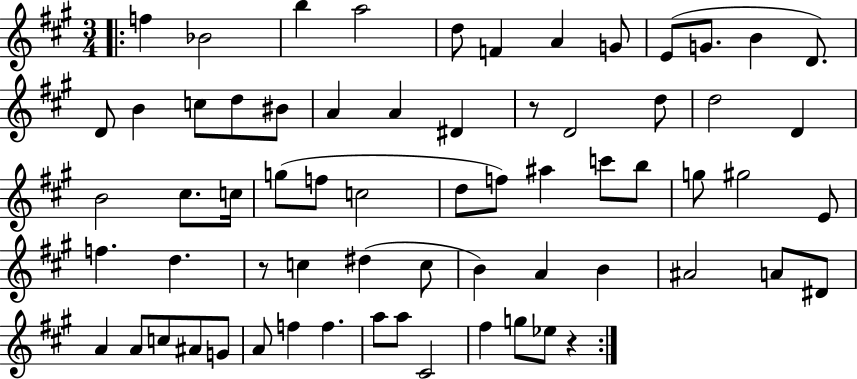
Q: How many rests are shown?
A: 3